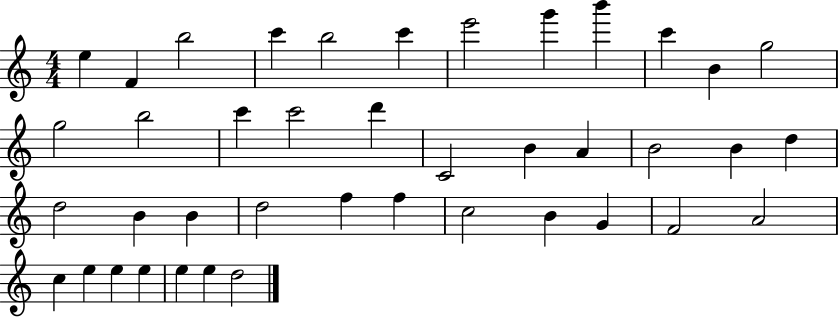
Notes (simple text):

E5/q F4/q B5/h C6/q B5/h C6/q E6/h G6/q B6/q C6/q B4/q G5/h G5/h B5/h C6/q C6/h D6/q C4/h B4/q A4/q B4/h B4/q D5/q D5/h B4/q B4/q D5/h F5/q F5/q C5/h B4/q G4/q F4/h A4/h C5/q E5/q E5/q E5/q E5/q E5/q D5/h